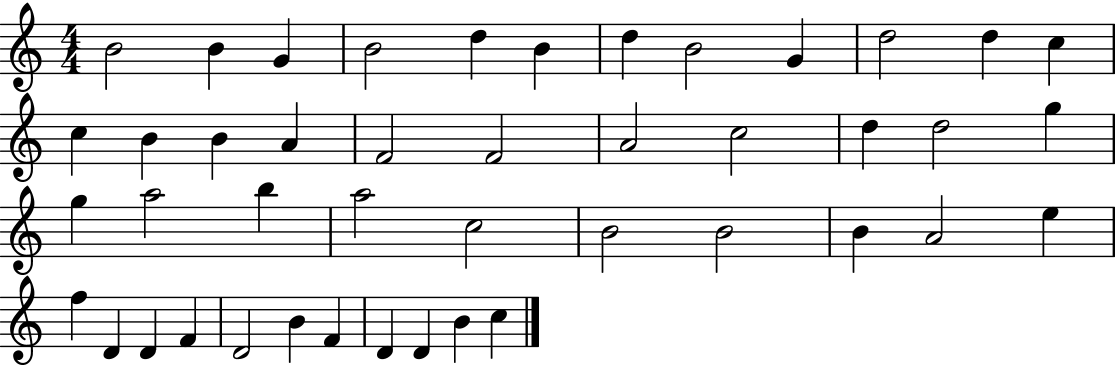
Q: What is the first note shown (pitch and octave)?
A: B4